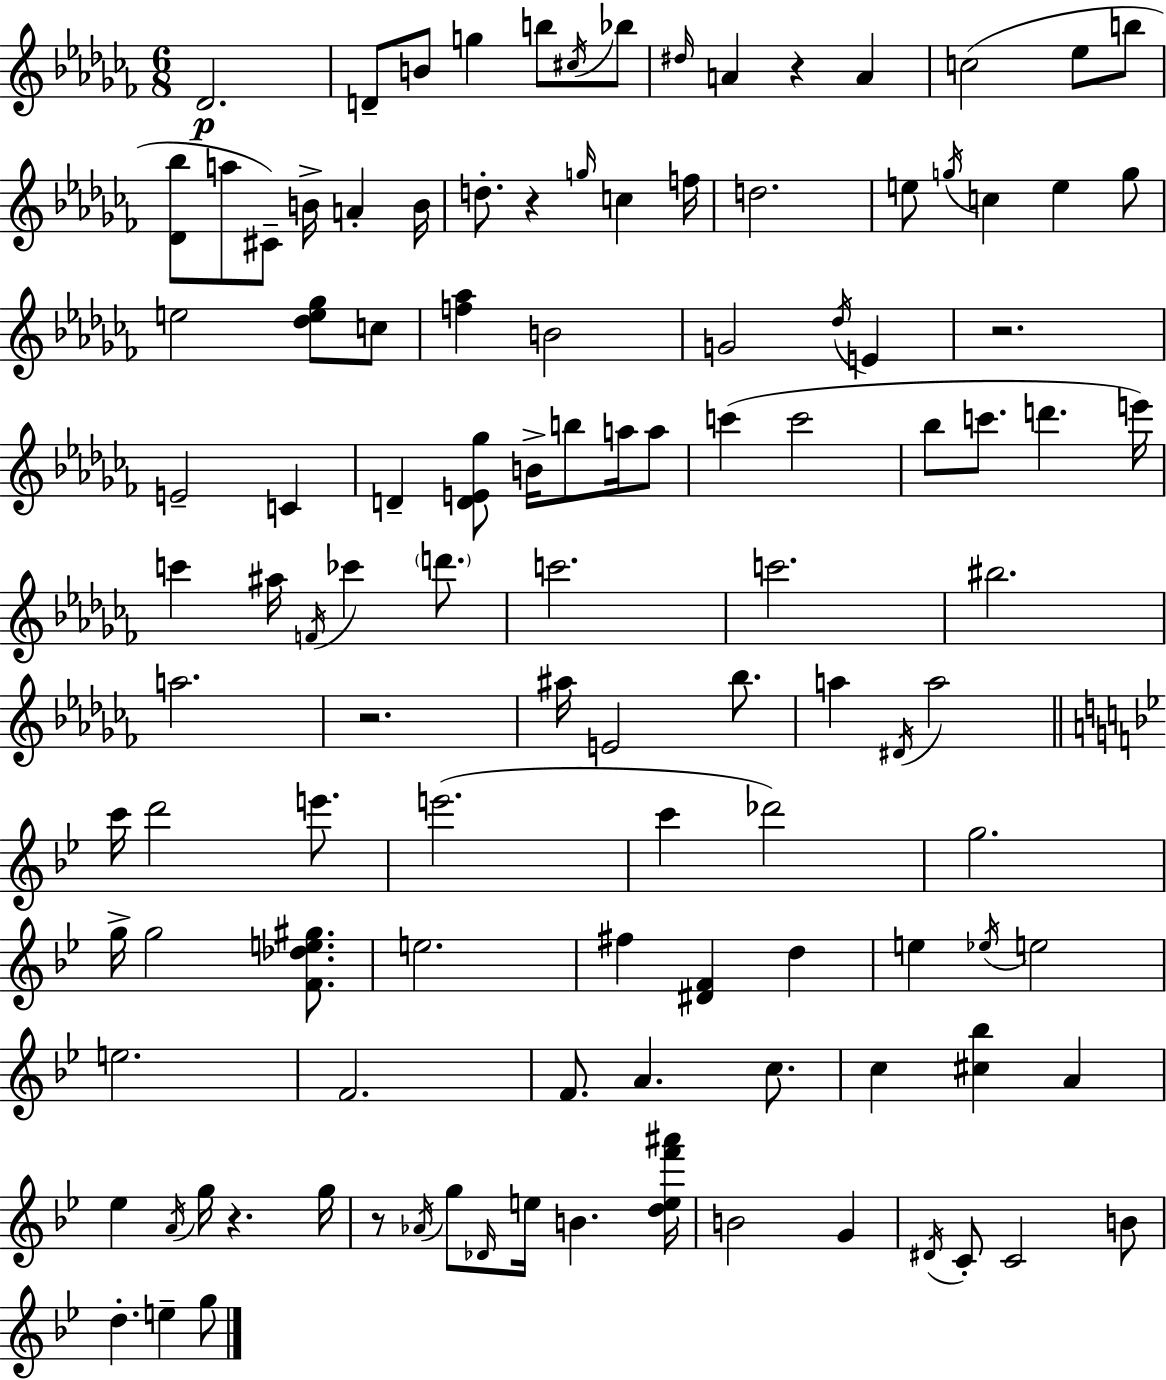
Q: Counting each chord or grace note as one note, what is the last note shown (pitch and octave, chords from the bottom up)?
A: G5